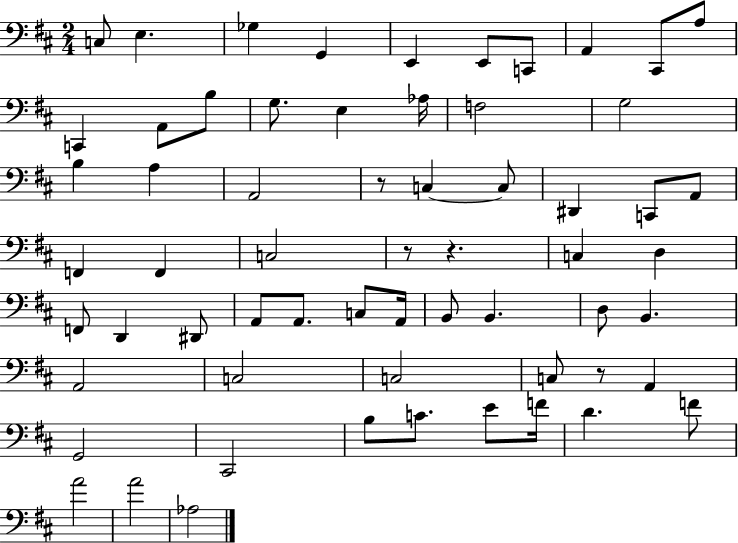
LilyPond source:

{
  \clef bass
  \numericTimeSignature
  \time 2/4
  \key d \major
  c8 e4. | ges4 g,4 | e,4 e,8 c,8 | a,4 cis,8 a8 | \break c,4 a,8 b8 | g8. e4 aes16 | f2 | g2 | \break b4 a4 | a,2 | r8 c4~ c8 | dis,4 c,8 a,8 | \break f,4 f,4 | c2 | r8 r4. | c4 d4 | \break f,8 d,4 dis,8 | a,8 a,8. c8 a,16 | b,8 b,4. | d8 b,4. | \break a,2 | c2 | c2 | c8 r8 a,4 | \break g,2 | cis,2 | b8 c'8. e'8 f'16 | d'4. f'8 | \break a'2 | a'2 | aes2 | \bar "|."
}